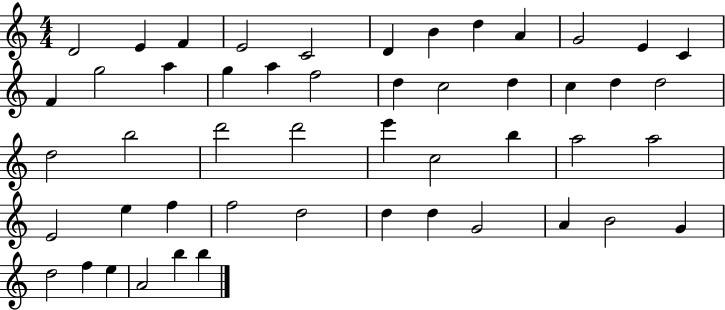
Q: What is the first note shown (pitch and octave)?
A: D4